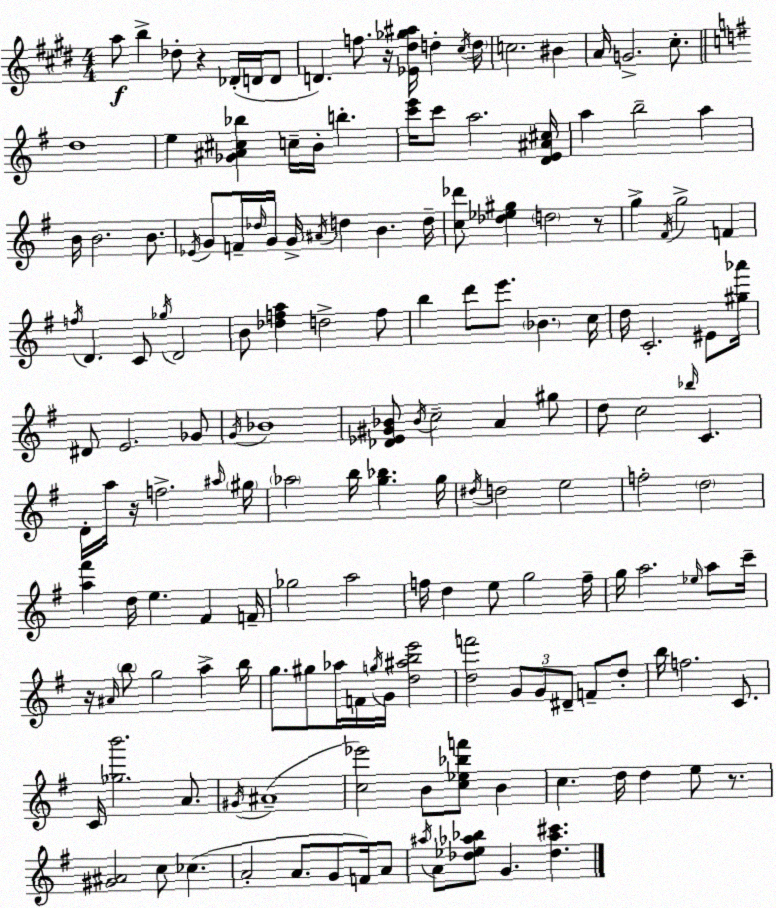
X:1
T:
M:4/4
L:1/8
K:E
!f!a !accent!b2 ._d z2 (._D/2 =D/2 =D | =D3) =f3/2 z/2 [_E^d_g^a]/2 .=d2 {/c/2} =d/2 | =c6 ^B2 | A/2 !accent!=G6 .c3/2 ||
K:G
d8 | e2 [_G^A^c_b]2 !tenuto!=c/2 .=B/2 .=b3 | [c'e']/2 c' a6 [DE^A^c]/2 | a2 !tenuto!b4 a2 |
B/2 B6 B3/2 | {/_E/2} G !tenuto!=F/2 {_d/2} G/2 !accent!G/2 {/^A/2} =d2 B3 !tenuto!=d/2 | [c_d'] [_d_e^g]2 =d4 z | !accent!g2 {/F/2} !accent!g4 =F2 |
{/=f/2} D3 C {/_g/2} D4 | B [_d=fa]2 !accent!=d4 =f | b2 d' e'3/2 _B3 c/2 | d/2 .C6 ^E [^g_a']/2 |
^D E6 _G | {/G/2} _B8 | [_D_E^G_B] {/_B/2} !tenuto!c4 A2 ^g | d c4 {_b/2} C3 |
.D/2 a/2 z/2 !accent!=f6 {^a/2} ^g/2 | _a4 b/2 [g_b]3 g/2 | {/^d/2} =d4 e4 | .=f4 d4 |
[af']2 d/2 e3 F2 !tenuto!=F/2 | _g4 a4 | =f/2 d2 e g4 !tenuto!=f/2 | g/2 a6 {_e/2} a !tenuto!c'/2 |
z/2 {^A/2} b g4 !accent!=a2 b/2 | g3/2 ^g _a/2 =F/2 {/=g/2} =G/2 [d^abe']4 | [d=f']4 (3G G !tenuto!^D !tenuto!=F .=d | b/2 =f6 C3/2 |
C/2 [_gb']6 A3/2 | {/^G/2} (!tenuto!^A8 | [c_e']4) B [c_e_b=f'] =B2 | c3 d/2 d2 e z3/2 |
[^G^A]4 c (_c3 | .A4 A3/2 G =F/2) A | {/^a/2} =A [_d_e_a_b] G3 [_d_a^c']3 |]